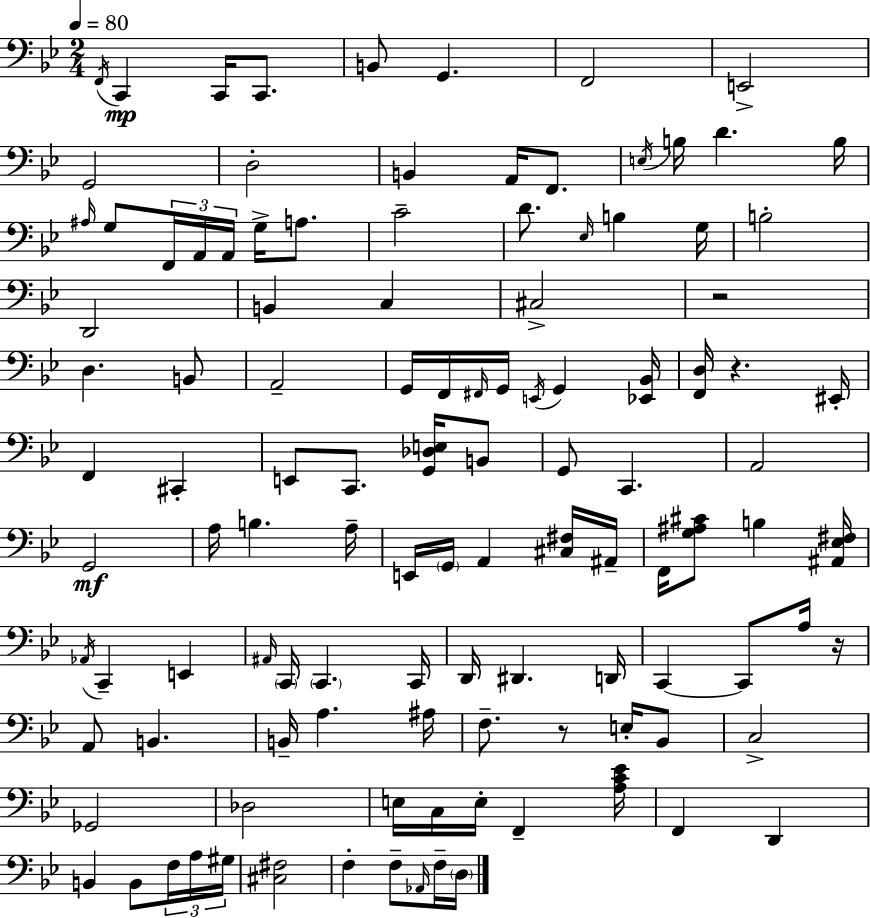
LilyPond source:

{
  \clef bass
  \numericTimeSignature
  \time 2/4
  \key g \minor
  \tempo 4 = 80
  \acciaccatura { f,16 }\mp c,4 c,16 c,8. | b,8 g,4. | f,2 | e,2-> | \break g,2 | d2-. | b,4 a,16 f,8. | \acciaccatura { e16 } b16 d'4. b16 | \break \grace { ais16 } g8 \tuplet 3/2 { f,16 a,16 a,16 } g16-> a8. | c'2-- | d'8. \grace { ees16 } b4 g16 | b2-. | \break d,2 | b,4 c4 | cis2-> | r2 | \break d4. b,8 | a,2-- | g,16 f,16 \grace { fis,16 } g,16 \acciaccatura { e,16 } g,4 <ees, bes,>16 | <f, d>16 r4. eis,16-. | \break f,4 cis,4-. | e,8 c,8. <g, des e>16 b,8 | g,8 c,4. | a,2 | \break g,2\mf | a16 b4. a16-- | e,16 \parenthesize g,16 a,4 <cis fis>16 ais,16-- | f,16 <g ais cis'>8 b4 <ais, ees fis>16 | \break \acciaccatura { aes,16 } c,4-- e,4 | \grace { ais,16 } \parenthesize c,16 \parenthesize c,4. c,16 | d,16 dis,4. d,16 | c,4~ c,8 a16 r16 | \break a,8 b,4. | b,16-- a4. ais16 | f8.-- r8 e16-. bes,8 | c2-> | \break ges,2 | des2 | e16 c16 e16-. f,4-- <a c' ees'>16 | f,4 d,4 | \break b,4 b,8 \tuplet 3/2 { f16 a16 gis16 } | <cis fis>2 | f4-. f8-- \grace { aes,16 } f16-- \parenthesize d16 | \bar "|."
}